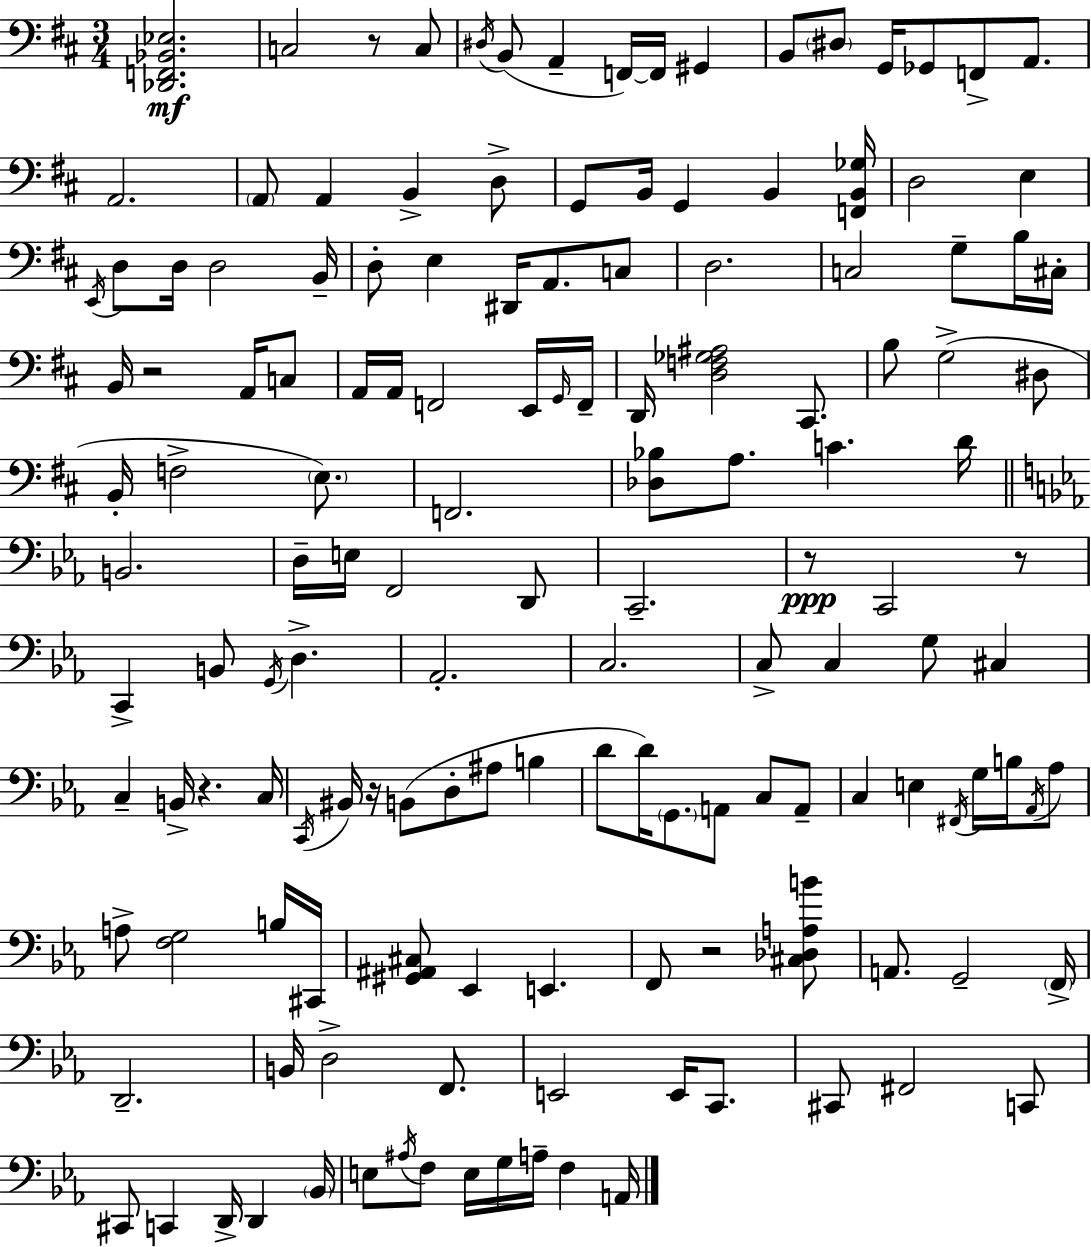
{
  \clef bass
  \numericTimeSignature
  \time 3/4
  \key d \major
  <des, f, bes, ees>2.\mf | c2 r8 c8 | \acciaccatura { dis16 } b,8( a,4-- f,16~) f,16 gis,4 | b,8 \parenthesize dis8 g,16 ges,8 f,8-> a,8. | \break a,2. | \parenthesize a,8 a,4 b,4-> d8-> | g,8 b,16 g,4 b,4 <f, b, ges>16 | d2 e4 | \break \acciaccatura { e,16 } d8 d16 d2 b,16-- | d8-. e4 dis,16 a,8. c8 | d2. | c2 g8-- b16 cis16-. | \break b,16 r2 a,16 c8 | a,16 a,16 f,2 e,16 \grace { g,16 } f,16-- | d,16 <d f ges ais>2 cis,8. | b8 g2->( dis8 | \break b,16-. f2-> \parenthesize e8.) | f,2. | <des bes>8 a8. c'4. d'16 | \bar "||" \break \key ees \major b,2. | d16-- e16 f,2 d,8 | c,2.-- | r8\ppp c,2 r8 | \break c,4-> b,8 \acciaccatura { g,16 } d4.-> | aes,2.-. | c2. | c8-> c4 g8 cis4 | \break c4-- b,16-> r4. c16 | \acciaccatura { c,16 } bis,16 r16 b,8( d8-. ais8 b4 | d'8 d'16) \parenthesize g,8. a,8 c8 a,8-- | c4 e4 \acciaccatura { fis,16 } g16 b16 \acciaccatura { aes,16 } aes8 | \break a8-> <f g>2 b16 cis,16 | <gis, ais, cis>8 ees,4 e,4. | f,8 r2 <cis des a b'>8 | a,8. g,2-- \parenthesize f,16-> | \break d,2.-- | b,16 d2-> f,8. | e,2 e,16 c,8. | cis,8 fis,2 c,8 | \break cis,8 c,4 d,16-> d,4 \parenthesize bes,16 | e8 \acciaccatura { ais16 } f8 e16 g16 a16-- f4 a,16 | \bar "|."
}